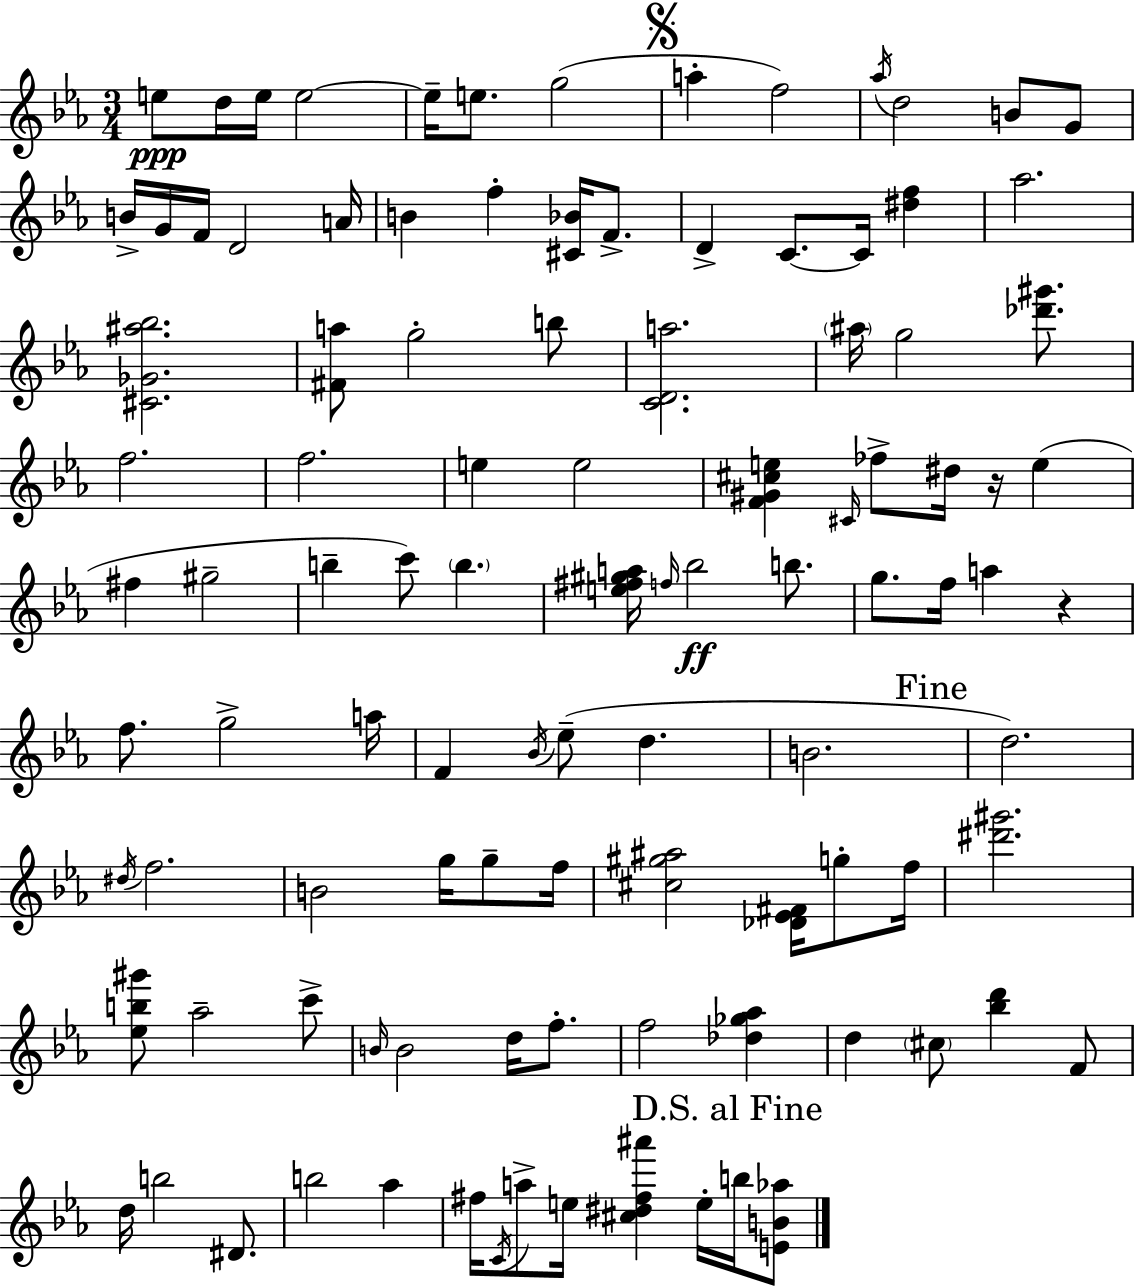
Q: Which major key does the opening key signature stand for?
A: Eb major